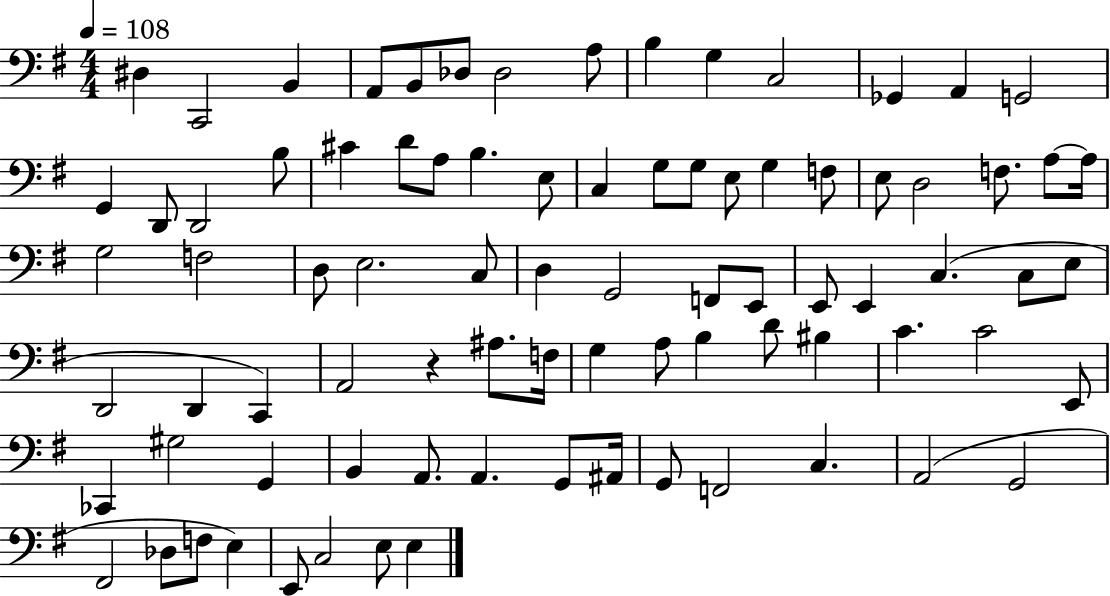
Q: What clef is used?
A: bass